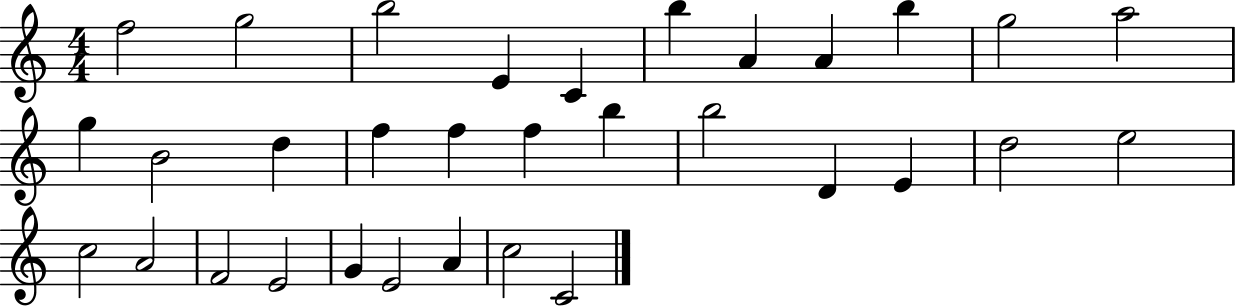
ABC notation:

X:1
T:
M:4/4
L:1/8
K:C
f4 g4 | b4 E2 C2 | b2 A2 A2 b2 | g4 a4 |
g2 B4 d2 | f2 f2 f2 b2 | b4 D2 E2 | d4 e4 |
c4 A4 | F4 E4 | G2 E4 A2 | c4 C4 |]